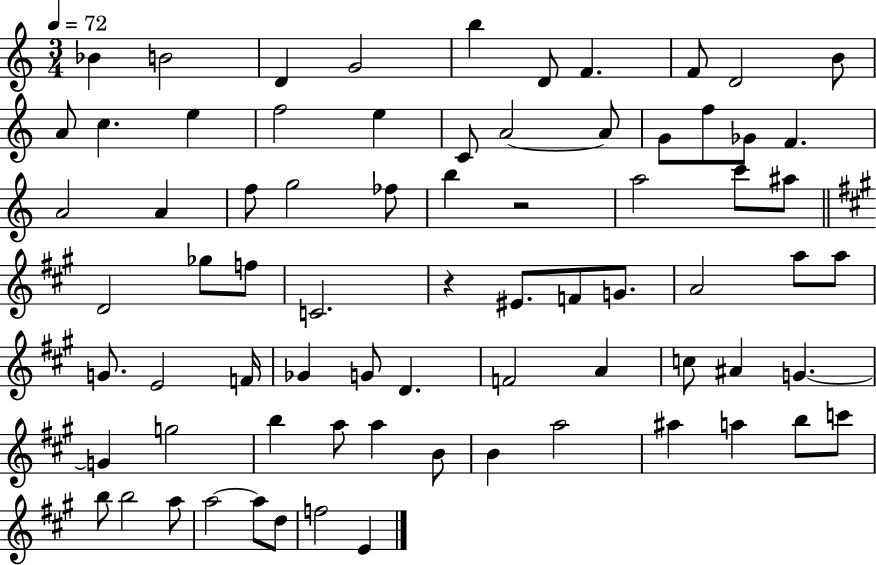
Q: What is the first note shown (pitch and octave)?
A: Bb4